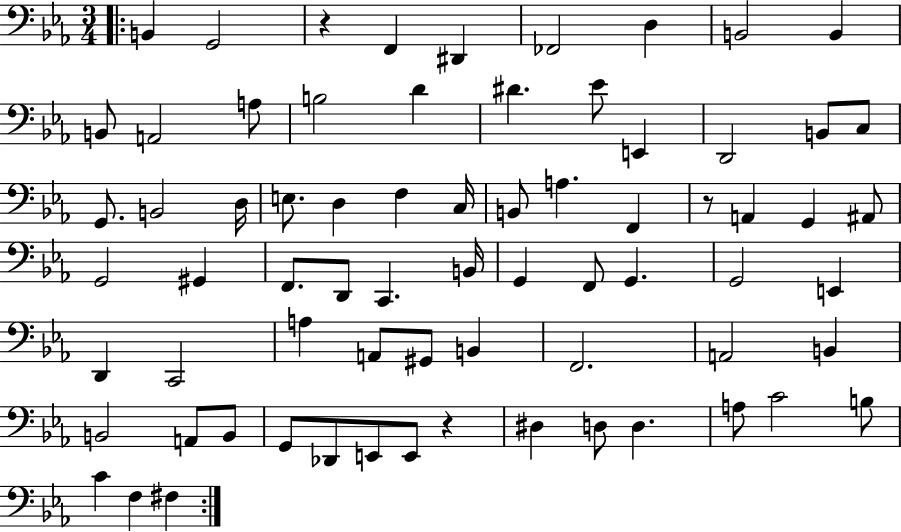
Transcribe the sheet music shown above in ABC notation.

X:1
T:
M:3/4
L:1/8
K:Eb clef=bass
|: =B,,2 G,,4 | z2 F,,2 ^D,,2 | _F,,4 D,2 | =B,,4 =B,,2 |
=B,, =A,,4 =A, | =B,4 D2 | ^D3 E =E,,2 | D,,4 =B,, C, |
G,,3/2 =B,,4 D,/2 | =E,3/2 D,2 F,2 C,/2 | =B,, =A,3 F,,2 | z =A,,2 G,,2 ^A,, |
G,,4 ^G,,2 | F,,3/2 D,, C,,3 =B,,/2 | G,,2 F,, G,,3 | G,,4 =E,,2 |
D,,2 C,,4 | =A,2 =A,, ^G,, =B,,2 | F,,6 | =A,,4 =B,,2 |
=B,,4 =A,, =B,, | G,, _D,, =E,, =E,, z2 | ^D,2 =D, =D,3 | =A, C4 =B, |
C2 F,2 ^F,2 :|